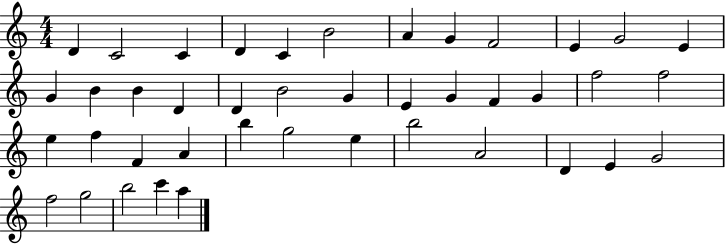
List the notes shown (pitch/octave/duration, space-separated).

D4/q C4/h C4/q D4/q C4/q B4/h A4/q G4/q F4/h E4/q G4/h E4/q G4/q B4/q B4/q D4/q D4/q B4/h G4/q E4/q G4/q F4/q G4/q F5/h F5/h E5/q F5/q F4/q A4/q B5/q G5/h E5/q B5/h A4/h D4/q E4/q G4/h F5/h G5/h B5/h C6/q A5/q